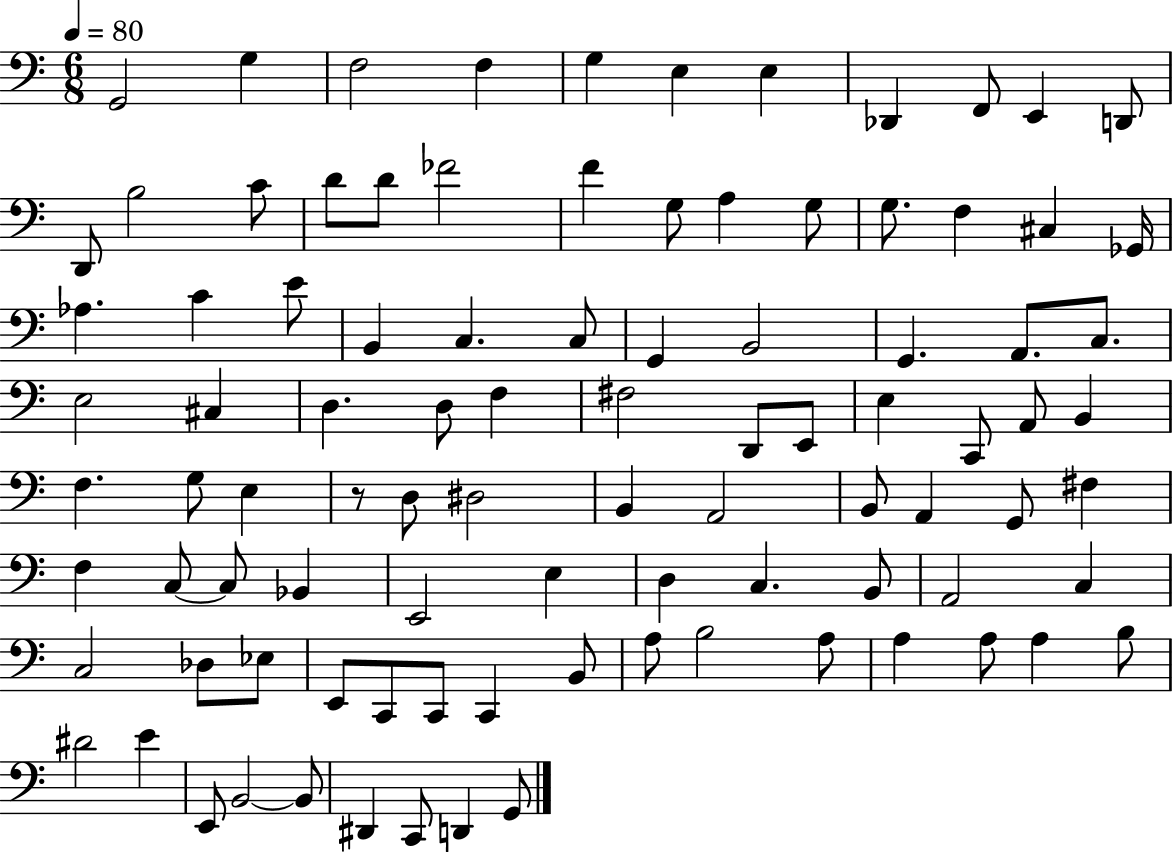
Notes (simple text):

G2/h G3/q F3/h F3/q G3/q E3/q E3/q Db2/q F2/e E2/q D2/e D2/e B3/h C4/e D4/e D4/e Fb4/h F4/q G3/e A3/q G3/e G3/e. F3/q C#3/q Gb2/s Ab3/q. C4/q E4/e B2/q C3/q. C3/e G2/q B2/h G2/q. A2/e. C3/e. E3/h C#3/q D3/q. D3/e F3/q F#3/h D2/e E2/e E3/q C2/e A2/e B2/q F3/q. G3/e E3/q R/e D3/e D#3/h B2/q A2/h B2/e A2/q G2/e F#3/q F3/q C3/e C3/e Bb2/q E2/h E3/q D3/q C3/q. B2/e A2/h C3/q C3/h Db3/e Eb3/e E2/e C2/e C2/e C2/q B2/e A3/e B3/h A3/e A3/q A3/e A3/q B3/e D#4/h E4/q E2/e B2/h B2/e D#2/q C2/e D2/q G2/e